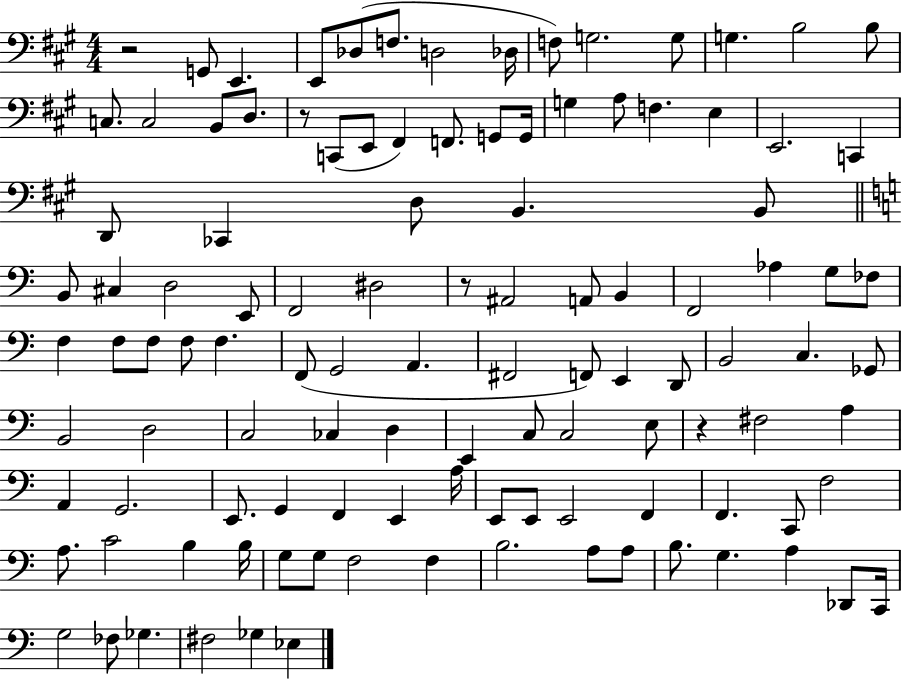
X:1
T:
M:4/4
L:1/8
K:A clef=bass
z4 =G,, E,,3 | E,, (_D, =F,3/2 =D,4 _D,/2 | =F,) =G,6 =G, | =G,3 B,4 B, |
=C,3/2 =C,4 B,, D,3/2 | z (=C,, E,, F,,2) =F,,3/2 =G,, =G,,/2 | =G,2 A, =F,3 E,2 | E,,6 =C,,2 |
D,, _C,,2 D, B,,3 B,, ||
K:C clef=bass
B,, ^C,2 D,4 E,, | F,,4 ^D,4 | z ^A,,4 =A,, B,,2 | F,,4 _A,2 G, _F, |
F,2 F, F, F, F,3 | (F,, G,,4 A,,3 | ^F,,4 =F,,) E,,2 D,, | B,,4 C,3 _G,, |
B,,4 D,4 | C,4 _C,2 D,2 | E,,2 C, C,4 E, | z2 ^F,4 A,2 |
A,,2 G,,6 | E,,3/2 G,,2 F,,2 E,,2 A,/2 | E,, E,, E,,4 F,,2 | F,,3 C,, F,4 |
A,3/2 C4 B,2 B,/2 | G, G, F,4 F,2 | B,6 A, A, | B,3/2 G,3 A,2 _D,, C,,/2 |
G,4 _F, _G,3 | ^F,4 _G,2 _E,2 |]